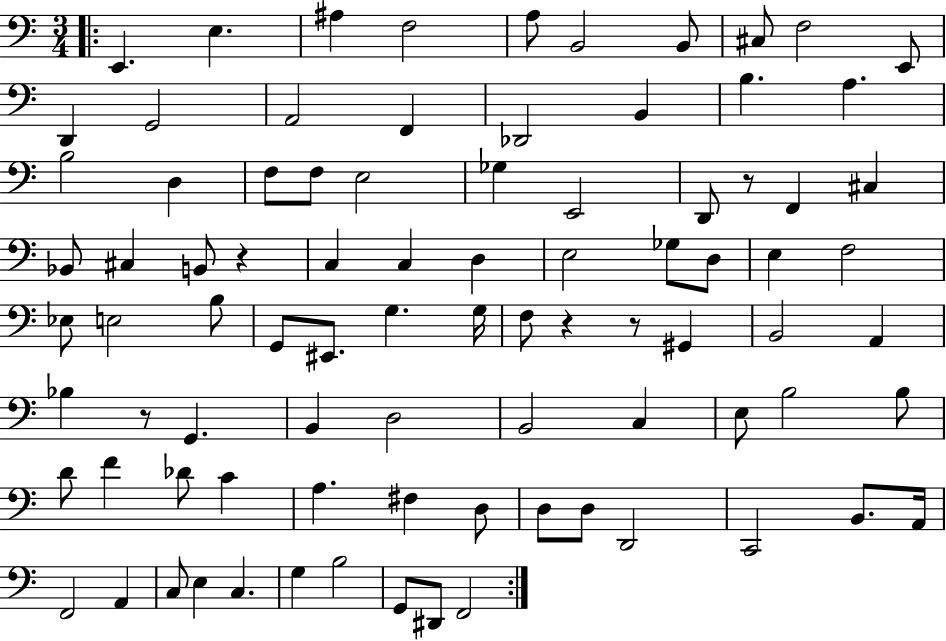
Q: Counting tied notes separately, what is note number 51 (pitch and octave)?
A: Bb3